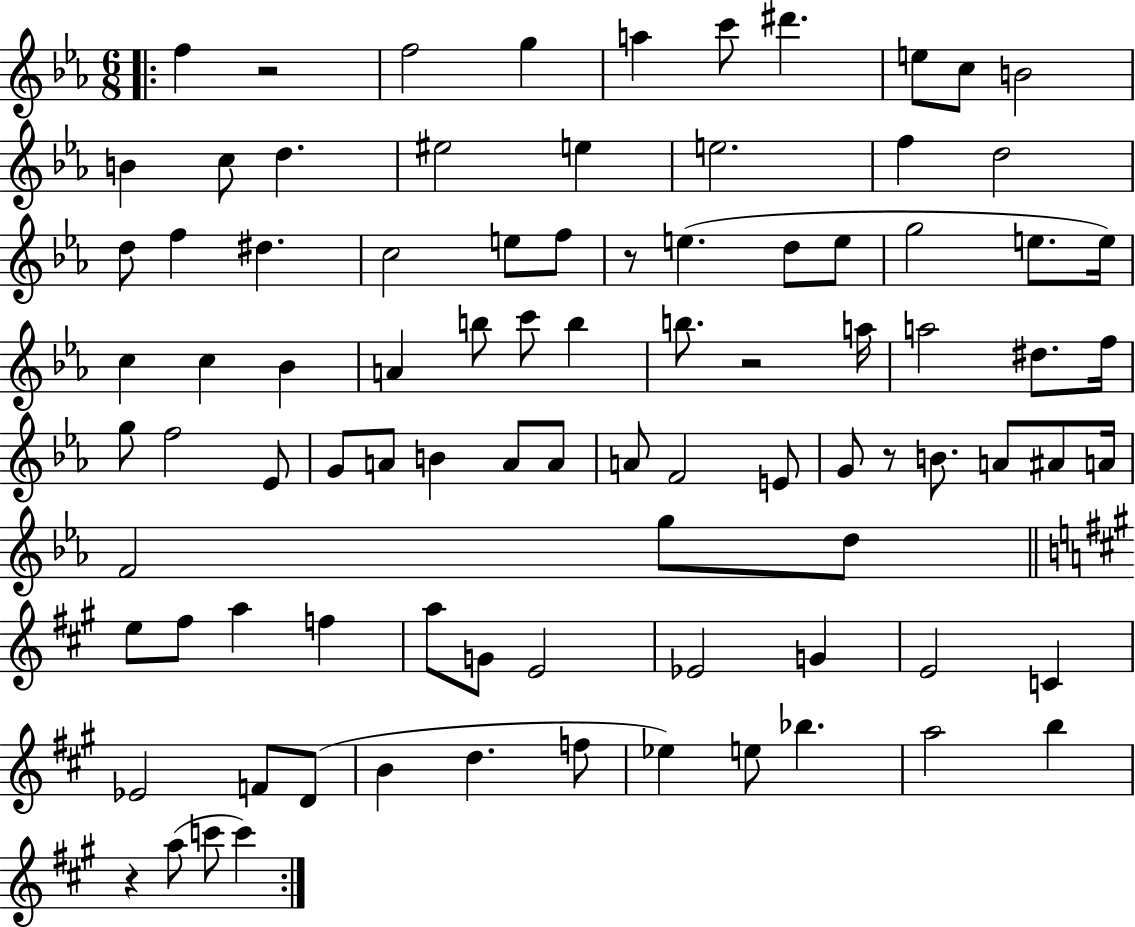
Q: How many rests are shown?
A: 5